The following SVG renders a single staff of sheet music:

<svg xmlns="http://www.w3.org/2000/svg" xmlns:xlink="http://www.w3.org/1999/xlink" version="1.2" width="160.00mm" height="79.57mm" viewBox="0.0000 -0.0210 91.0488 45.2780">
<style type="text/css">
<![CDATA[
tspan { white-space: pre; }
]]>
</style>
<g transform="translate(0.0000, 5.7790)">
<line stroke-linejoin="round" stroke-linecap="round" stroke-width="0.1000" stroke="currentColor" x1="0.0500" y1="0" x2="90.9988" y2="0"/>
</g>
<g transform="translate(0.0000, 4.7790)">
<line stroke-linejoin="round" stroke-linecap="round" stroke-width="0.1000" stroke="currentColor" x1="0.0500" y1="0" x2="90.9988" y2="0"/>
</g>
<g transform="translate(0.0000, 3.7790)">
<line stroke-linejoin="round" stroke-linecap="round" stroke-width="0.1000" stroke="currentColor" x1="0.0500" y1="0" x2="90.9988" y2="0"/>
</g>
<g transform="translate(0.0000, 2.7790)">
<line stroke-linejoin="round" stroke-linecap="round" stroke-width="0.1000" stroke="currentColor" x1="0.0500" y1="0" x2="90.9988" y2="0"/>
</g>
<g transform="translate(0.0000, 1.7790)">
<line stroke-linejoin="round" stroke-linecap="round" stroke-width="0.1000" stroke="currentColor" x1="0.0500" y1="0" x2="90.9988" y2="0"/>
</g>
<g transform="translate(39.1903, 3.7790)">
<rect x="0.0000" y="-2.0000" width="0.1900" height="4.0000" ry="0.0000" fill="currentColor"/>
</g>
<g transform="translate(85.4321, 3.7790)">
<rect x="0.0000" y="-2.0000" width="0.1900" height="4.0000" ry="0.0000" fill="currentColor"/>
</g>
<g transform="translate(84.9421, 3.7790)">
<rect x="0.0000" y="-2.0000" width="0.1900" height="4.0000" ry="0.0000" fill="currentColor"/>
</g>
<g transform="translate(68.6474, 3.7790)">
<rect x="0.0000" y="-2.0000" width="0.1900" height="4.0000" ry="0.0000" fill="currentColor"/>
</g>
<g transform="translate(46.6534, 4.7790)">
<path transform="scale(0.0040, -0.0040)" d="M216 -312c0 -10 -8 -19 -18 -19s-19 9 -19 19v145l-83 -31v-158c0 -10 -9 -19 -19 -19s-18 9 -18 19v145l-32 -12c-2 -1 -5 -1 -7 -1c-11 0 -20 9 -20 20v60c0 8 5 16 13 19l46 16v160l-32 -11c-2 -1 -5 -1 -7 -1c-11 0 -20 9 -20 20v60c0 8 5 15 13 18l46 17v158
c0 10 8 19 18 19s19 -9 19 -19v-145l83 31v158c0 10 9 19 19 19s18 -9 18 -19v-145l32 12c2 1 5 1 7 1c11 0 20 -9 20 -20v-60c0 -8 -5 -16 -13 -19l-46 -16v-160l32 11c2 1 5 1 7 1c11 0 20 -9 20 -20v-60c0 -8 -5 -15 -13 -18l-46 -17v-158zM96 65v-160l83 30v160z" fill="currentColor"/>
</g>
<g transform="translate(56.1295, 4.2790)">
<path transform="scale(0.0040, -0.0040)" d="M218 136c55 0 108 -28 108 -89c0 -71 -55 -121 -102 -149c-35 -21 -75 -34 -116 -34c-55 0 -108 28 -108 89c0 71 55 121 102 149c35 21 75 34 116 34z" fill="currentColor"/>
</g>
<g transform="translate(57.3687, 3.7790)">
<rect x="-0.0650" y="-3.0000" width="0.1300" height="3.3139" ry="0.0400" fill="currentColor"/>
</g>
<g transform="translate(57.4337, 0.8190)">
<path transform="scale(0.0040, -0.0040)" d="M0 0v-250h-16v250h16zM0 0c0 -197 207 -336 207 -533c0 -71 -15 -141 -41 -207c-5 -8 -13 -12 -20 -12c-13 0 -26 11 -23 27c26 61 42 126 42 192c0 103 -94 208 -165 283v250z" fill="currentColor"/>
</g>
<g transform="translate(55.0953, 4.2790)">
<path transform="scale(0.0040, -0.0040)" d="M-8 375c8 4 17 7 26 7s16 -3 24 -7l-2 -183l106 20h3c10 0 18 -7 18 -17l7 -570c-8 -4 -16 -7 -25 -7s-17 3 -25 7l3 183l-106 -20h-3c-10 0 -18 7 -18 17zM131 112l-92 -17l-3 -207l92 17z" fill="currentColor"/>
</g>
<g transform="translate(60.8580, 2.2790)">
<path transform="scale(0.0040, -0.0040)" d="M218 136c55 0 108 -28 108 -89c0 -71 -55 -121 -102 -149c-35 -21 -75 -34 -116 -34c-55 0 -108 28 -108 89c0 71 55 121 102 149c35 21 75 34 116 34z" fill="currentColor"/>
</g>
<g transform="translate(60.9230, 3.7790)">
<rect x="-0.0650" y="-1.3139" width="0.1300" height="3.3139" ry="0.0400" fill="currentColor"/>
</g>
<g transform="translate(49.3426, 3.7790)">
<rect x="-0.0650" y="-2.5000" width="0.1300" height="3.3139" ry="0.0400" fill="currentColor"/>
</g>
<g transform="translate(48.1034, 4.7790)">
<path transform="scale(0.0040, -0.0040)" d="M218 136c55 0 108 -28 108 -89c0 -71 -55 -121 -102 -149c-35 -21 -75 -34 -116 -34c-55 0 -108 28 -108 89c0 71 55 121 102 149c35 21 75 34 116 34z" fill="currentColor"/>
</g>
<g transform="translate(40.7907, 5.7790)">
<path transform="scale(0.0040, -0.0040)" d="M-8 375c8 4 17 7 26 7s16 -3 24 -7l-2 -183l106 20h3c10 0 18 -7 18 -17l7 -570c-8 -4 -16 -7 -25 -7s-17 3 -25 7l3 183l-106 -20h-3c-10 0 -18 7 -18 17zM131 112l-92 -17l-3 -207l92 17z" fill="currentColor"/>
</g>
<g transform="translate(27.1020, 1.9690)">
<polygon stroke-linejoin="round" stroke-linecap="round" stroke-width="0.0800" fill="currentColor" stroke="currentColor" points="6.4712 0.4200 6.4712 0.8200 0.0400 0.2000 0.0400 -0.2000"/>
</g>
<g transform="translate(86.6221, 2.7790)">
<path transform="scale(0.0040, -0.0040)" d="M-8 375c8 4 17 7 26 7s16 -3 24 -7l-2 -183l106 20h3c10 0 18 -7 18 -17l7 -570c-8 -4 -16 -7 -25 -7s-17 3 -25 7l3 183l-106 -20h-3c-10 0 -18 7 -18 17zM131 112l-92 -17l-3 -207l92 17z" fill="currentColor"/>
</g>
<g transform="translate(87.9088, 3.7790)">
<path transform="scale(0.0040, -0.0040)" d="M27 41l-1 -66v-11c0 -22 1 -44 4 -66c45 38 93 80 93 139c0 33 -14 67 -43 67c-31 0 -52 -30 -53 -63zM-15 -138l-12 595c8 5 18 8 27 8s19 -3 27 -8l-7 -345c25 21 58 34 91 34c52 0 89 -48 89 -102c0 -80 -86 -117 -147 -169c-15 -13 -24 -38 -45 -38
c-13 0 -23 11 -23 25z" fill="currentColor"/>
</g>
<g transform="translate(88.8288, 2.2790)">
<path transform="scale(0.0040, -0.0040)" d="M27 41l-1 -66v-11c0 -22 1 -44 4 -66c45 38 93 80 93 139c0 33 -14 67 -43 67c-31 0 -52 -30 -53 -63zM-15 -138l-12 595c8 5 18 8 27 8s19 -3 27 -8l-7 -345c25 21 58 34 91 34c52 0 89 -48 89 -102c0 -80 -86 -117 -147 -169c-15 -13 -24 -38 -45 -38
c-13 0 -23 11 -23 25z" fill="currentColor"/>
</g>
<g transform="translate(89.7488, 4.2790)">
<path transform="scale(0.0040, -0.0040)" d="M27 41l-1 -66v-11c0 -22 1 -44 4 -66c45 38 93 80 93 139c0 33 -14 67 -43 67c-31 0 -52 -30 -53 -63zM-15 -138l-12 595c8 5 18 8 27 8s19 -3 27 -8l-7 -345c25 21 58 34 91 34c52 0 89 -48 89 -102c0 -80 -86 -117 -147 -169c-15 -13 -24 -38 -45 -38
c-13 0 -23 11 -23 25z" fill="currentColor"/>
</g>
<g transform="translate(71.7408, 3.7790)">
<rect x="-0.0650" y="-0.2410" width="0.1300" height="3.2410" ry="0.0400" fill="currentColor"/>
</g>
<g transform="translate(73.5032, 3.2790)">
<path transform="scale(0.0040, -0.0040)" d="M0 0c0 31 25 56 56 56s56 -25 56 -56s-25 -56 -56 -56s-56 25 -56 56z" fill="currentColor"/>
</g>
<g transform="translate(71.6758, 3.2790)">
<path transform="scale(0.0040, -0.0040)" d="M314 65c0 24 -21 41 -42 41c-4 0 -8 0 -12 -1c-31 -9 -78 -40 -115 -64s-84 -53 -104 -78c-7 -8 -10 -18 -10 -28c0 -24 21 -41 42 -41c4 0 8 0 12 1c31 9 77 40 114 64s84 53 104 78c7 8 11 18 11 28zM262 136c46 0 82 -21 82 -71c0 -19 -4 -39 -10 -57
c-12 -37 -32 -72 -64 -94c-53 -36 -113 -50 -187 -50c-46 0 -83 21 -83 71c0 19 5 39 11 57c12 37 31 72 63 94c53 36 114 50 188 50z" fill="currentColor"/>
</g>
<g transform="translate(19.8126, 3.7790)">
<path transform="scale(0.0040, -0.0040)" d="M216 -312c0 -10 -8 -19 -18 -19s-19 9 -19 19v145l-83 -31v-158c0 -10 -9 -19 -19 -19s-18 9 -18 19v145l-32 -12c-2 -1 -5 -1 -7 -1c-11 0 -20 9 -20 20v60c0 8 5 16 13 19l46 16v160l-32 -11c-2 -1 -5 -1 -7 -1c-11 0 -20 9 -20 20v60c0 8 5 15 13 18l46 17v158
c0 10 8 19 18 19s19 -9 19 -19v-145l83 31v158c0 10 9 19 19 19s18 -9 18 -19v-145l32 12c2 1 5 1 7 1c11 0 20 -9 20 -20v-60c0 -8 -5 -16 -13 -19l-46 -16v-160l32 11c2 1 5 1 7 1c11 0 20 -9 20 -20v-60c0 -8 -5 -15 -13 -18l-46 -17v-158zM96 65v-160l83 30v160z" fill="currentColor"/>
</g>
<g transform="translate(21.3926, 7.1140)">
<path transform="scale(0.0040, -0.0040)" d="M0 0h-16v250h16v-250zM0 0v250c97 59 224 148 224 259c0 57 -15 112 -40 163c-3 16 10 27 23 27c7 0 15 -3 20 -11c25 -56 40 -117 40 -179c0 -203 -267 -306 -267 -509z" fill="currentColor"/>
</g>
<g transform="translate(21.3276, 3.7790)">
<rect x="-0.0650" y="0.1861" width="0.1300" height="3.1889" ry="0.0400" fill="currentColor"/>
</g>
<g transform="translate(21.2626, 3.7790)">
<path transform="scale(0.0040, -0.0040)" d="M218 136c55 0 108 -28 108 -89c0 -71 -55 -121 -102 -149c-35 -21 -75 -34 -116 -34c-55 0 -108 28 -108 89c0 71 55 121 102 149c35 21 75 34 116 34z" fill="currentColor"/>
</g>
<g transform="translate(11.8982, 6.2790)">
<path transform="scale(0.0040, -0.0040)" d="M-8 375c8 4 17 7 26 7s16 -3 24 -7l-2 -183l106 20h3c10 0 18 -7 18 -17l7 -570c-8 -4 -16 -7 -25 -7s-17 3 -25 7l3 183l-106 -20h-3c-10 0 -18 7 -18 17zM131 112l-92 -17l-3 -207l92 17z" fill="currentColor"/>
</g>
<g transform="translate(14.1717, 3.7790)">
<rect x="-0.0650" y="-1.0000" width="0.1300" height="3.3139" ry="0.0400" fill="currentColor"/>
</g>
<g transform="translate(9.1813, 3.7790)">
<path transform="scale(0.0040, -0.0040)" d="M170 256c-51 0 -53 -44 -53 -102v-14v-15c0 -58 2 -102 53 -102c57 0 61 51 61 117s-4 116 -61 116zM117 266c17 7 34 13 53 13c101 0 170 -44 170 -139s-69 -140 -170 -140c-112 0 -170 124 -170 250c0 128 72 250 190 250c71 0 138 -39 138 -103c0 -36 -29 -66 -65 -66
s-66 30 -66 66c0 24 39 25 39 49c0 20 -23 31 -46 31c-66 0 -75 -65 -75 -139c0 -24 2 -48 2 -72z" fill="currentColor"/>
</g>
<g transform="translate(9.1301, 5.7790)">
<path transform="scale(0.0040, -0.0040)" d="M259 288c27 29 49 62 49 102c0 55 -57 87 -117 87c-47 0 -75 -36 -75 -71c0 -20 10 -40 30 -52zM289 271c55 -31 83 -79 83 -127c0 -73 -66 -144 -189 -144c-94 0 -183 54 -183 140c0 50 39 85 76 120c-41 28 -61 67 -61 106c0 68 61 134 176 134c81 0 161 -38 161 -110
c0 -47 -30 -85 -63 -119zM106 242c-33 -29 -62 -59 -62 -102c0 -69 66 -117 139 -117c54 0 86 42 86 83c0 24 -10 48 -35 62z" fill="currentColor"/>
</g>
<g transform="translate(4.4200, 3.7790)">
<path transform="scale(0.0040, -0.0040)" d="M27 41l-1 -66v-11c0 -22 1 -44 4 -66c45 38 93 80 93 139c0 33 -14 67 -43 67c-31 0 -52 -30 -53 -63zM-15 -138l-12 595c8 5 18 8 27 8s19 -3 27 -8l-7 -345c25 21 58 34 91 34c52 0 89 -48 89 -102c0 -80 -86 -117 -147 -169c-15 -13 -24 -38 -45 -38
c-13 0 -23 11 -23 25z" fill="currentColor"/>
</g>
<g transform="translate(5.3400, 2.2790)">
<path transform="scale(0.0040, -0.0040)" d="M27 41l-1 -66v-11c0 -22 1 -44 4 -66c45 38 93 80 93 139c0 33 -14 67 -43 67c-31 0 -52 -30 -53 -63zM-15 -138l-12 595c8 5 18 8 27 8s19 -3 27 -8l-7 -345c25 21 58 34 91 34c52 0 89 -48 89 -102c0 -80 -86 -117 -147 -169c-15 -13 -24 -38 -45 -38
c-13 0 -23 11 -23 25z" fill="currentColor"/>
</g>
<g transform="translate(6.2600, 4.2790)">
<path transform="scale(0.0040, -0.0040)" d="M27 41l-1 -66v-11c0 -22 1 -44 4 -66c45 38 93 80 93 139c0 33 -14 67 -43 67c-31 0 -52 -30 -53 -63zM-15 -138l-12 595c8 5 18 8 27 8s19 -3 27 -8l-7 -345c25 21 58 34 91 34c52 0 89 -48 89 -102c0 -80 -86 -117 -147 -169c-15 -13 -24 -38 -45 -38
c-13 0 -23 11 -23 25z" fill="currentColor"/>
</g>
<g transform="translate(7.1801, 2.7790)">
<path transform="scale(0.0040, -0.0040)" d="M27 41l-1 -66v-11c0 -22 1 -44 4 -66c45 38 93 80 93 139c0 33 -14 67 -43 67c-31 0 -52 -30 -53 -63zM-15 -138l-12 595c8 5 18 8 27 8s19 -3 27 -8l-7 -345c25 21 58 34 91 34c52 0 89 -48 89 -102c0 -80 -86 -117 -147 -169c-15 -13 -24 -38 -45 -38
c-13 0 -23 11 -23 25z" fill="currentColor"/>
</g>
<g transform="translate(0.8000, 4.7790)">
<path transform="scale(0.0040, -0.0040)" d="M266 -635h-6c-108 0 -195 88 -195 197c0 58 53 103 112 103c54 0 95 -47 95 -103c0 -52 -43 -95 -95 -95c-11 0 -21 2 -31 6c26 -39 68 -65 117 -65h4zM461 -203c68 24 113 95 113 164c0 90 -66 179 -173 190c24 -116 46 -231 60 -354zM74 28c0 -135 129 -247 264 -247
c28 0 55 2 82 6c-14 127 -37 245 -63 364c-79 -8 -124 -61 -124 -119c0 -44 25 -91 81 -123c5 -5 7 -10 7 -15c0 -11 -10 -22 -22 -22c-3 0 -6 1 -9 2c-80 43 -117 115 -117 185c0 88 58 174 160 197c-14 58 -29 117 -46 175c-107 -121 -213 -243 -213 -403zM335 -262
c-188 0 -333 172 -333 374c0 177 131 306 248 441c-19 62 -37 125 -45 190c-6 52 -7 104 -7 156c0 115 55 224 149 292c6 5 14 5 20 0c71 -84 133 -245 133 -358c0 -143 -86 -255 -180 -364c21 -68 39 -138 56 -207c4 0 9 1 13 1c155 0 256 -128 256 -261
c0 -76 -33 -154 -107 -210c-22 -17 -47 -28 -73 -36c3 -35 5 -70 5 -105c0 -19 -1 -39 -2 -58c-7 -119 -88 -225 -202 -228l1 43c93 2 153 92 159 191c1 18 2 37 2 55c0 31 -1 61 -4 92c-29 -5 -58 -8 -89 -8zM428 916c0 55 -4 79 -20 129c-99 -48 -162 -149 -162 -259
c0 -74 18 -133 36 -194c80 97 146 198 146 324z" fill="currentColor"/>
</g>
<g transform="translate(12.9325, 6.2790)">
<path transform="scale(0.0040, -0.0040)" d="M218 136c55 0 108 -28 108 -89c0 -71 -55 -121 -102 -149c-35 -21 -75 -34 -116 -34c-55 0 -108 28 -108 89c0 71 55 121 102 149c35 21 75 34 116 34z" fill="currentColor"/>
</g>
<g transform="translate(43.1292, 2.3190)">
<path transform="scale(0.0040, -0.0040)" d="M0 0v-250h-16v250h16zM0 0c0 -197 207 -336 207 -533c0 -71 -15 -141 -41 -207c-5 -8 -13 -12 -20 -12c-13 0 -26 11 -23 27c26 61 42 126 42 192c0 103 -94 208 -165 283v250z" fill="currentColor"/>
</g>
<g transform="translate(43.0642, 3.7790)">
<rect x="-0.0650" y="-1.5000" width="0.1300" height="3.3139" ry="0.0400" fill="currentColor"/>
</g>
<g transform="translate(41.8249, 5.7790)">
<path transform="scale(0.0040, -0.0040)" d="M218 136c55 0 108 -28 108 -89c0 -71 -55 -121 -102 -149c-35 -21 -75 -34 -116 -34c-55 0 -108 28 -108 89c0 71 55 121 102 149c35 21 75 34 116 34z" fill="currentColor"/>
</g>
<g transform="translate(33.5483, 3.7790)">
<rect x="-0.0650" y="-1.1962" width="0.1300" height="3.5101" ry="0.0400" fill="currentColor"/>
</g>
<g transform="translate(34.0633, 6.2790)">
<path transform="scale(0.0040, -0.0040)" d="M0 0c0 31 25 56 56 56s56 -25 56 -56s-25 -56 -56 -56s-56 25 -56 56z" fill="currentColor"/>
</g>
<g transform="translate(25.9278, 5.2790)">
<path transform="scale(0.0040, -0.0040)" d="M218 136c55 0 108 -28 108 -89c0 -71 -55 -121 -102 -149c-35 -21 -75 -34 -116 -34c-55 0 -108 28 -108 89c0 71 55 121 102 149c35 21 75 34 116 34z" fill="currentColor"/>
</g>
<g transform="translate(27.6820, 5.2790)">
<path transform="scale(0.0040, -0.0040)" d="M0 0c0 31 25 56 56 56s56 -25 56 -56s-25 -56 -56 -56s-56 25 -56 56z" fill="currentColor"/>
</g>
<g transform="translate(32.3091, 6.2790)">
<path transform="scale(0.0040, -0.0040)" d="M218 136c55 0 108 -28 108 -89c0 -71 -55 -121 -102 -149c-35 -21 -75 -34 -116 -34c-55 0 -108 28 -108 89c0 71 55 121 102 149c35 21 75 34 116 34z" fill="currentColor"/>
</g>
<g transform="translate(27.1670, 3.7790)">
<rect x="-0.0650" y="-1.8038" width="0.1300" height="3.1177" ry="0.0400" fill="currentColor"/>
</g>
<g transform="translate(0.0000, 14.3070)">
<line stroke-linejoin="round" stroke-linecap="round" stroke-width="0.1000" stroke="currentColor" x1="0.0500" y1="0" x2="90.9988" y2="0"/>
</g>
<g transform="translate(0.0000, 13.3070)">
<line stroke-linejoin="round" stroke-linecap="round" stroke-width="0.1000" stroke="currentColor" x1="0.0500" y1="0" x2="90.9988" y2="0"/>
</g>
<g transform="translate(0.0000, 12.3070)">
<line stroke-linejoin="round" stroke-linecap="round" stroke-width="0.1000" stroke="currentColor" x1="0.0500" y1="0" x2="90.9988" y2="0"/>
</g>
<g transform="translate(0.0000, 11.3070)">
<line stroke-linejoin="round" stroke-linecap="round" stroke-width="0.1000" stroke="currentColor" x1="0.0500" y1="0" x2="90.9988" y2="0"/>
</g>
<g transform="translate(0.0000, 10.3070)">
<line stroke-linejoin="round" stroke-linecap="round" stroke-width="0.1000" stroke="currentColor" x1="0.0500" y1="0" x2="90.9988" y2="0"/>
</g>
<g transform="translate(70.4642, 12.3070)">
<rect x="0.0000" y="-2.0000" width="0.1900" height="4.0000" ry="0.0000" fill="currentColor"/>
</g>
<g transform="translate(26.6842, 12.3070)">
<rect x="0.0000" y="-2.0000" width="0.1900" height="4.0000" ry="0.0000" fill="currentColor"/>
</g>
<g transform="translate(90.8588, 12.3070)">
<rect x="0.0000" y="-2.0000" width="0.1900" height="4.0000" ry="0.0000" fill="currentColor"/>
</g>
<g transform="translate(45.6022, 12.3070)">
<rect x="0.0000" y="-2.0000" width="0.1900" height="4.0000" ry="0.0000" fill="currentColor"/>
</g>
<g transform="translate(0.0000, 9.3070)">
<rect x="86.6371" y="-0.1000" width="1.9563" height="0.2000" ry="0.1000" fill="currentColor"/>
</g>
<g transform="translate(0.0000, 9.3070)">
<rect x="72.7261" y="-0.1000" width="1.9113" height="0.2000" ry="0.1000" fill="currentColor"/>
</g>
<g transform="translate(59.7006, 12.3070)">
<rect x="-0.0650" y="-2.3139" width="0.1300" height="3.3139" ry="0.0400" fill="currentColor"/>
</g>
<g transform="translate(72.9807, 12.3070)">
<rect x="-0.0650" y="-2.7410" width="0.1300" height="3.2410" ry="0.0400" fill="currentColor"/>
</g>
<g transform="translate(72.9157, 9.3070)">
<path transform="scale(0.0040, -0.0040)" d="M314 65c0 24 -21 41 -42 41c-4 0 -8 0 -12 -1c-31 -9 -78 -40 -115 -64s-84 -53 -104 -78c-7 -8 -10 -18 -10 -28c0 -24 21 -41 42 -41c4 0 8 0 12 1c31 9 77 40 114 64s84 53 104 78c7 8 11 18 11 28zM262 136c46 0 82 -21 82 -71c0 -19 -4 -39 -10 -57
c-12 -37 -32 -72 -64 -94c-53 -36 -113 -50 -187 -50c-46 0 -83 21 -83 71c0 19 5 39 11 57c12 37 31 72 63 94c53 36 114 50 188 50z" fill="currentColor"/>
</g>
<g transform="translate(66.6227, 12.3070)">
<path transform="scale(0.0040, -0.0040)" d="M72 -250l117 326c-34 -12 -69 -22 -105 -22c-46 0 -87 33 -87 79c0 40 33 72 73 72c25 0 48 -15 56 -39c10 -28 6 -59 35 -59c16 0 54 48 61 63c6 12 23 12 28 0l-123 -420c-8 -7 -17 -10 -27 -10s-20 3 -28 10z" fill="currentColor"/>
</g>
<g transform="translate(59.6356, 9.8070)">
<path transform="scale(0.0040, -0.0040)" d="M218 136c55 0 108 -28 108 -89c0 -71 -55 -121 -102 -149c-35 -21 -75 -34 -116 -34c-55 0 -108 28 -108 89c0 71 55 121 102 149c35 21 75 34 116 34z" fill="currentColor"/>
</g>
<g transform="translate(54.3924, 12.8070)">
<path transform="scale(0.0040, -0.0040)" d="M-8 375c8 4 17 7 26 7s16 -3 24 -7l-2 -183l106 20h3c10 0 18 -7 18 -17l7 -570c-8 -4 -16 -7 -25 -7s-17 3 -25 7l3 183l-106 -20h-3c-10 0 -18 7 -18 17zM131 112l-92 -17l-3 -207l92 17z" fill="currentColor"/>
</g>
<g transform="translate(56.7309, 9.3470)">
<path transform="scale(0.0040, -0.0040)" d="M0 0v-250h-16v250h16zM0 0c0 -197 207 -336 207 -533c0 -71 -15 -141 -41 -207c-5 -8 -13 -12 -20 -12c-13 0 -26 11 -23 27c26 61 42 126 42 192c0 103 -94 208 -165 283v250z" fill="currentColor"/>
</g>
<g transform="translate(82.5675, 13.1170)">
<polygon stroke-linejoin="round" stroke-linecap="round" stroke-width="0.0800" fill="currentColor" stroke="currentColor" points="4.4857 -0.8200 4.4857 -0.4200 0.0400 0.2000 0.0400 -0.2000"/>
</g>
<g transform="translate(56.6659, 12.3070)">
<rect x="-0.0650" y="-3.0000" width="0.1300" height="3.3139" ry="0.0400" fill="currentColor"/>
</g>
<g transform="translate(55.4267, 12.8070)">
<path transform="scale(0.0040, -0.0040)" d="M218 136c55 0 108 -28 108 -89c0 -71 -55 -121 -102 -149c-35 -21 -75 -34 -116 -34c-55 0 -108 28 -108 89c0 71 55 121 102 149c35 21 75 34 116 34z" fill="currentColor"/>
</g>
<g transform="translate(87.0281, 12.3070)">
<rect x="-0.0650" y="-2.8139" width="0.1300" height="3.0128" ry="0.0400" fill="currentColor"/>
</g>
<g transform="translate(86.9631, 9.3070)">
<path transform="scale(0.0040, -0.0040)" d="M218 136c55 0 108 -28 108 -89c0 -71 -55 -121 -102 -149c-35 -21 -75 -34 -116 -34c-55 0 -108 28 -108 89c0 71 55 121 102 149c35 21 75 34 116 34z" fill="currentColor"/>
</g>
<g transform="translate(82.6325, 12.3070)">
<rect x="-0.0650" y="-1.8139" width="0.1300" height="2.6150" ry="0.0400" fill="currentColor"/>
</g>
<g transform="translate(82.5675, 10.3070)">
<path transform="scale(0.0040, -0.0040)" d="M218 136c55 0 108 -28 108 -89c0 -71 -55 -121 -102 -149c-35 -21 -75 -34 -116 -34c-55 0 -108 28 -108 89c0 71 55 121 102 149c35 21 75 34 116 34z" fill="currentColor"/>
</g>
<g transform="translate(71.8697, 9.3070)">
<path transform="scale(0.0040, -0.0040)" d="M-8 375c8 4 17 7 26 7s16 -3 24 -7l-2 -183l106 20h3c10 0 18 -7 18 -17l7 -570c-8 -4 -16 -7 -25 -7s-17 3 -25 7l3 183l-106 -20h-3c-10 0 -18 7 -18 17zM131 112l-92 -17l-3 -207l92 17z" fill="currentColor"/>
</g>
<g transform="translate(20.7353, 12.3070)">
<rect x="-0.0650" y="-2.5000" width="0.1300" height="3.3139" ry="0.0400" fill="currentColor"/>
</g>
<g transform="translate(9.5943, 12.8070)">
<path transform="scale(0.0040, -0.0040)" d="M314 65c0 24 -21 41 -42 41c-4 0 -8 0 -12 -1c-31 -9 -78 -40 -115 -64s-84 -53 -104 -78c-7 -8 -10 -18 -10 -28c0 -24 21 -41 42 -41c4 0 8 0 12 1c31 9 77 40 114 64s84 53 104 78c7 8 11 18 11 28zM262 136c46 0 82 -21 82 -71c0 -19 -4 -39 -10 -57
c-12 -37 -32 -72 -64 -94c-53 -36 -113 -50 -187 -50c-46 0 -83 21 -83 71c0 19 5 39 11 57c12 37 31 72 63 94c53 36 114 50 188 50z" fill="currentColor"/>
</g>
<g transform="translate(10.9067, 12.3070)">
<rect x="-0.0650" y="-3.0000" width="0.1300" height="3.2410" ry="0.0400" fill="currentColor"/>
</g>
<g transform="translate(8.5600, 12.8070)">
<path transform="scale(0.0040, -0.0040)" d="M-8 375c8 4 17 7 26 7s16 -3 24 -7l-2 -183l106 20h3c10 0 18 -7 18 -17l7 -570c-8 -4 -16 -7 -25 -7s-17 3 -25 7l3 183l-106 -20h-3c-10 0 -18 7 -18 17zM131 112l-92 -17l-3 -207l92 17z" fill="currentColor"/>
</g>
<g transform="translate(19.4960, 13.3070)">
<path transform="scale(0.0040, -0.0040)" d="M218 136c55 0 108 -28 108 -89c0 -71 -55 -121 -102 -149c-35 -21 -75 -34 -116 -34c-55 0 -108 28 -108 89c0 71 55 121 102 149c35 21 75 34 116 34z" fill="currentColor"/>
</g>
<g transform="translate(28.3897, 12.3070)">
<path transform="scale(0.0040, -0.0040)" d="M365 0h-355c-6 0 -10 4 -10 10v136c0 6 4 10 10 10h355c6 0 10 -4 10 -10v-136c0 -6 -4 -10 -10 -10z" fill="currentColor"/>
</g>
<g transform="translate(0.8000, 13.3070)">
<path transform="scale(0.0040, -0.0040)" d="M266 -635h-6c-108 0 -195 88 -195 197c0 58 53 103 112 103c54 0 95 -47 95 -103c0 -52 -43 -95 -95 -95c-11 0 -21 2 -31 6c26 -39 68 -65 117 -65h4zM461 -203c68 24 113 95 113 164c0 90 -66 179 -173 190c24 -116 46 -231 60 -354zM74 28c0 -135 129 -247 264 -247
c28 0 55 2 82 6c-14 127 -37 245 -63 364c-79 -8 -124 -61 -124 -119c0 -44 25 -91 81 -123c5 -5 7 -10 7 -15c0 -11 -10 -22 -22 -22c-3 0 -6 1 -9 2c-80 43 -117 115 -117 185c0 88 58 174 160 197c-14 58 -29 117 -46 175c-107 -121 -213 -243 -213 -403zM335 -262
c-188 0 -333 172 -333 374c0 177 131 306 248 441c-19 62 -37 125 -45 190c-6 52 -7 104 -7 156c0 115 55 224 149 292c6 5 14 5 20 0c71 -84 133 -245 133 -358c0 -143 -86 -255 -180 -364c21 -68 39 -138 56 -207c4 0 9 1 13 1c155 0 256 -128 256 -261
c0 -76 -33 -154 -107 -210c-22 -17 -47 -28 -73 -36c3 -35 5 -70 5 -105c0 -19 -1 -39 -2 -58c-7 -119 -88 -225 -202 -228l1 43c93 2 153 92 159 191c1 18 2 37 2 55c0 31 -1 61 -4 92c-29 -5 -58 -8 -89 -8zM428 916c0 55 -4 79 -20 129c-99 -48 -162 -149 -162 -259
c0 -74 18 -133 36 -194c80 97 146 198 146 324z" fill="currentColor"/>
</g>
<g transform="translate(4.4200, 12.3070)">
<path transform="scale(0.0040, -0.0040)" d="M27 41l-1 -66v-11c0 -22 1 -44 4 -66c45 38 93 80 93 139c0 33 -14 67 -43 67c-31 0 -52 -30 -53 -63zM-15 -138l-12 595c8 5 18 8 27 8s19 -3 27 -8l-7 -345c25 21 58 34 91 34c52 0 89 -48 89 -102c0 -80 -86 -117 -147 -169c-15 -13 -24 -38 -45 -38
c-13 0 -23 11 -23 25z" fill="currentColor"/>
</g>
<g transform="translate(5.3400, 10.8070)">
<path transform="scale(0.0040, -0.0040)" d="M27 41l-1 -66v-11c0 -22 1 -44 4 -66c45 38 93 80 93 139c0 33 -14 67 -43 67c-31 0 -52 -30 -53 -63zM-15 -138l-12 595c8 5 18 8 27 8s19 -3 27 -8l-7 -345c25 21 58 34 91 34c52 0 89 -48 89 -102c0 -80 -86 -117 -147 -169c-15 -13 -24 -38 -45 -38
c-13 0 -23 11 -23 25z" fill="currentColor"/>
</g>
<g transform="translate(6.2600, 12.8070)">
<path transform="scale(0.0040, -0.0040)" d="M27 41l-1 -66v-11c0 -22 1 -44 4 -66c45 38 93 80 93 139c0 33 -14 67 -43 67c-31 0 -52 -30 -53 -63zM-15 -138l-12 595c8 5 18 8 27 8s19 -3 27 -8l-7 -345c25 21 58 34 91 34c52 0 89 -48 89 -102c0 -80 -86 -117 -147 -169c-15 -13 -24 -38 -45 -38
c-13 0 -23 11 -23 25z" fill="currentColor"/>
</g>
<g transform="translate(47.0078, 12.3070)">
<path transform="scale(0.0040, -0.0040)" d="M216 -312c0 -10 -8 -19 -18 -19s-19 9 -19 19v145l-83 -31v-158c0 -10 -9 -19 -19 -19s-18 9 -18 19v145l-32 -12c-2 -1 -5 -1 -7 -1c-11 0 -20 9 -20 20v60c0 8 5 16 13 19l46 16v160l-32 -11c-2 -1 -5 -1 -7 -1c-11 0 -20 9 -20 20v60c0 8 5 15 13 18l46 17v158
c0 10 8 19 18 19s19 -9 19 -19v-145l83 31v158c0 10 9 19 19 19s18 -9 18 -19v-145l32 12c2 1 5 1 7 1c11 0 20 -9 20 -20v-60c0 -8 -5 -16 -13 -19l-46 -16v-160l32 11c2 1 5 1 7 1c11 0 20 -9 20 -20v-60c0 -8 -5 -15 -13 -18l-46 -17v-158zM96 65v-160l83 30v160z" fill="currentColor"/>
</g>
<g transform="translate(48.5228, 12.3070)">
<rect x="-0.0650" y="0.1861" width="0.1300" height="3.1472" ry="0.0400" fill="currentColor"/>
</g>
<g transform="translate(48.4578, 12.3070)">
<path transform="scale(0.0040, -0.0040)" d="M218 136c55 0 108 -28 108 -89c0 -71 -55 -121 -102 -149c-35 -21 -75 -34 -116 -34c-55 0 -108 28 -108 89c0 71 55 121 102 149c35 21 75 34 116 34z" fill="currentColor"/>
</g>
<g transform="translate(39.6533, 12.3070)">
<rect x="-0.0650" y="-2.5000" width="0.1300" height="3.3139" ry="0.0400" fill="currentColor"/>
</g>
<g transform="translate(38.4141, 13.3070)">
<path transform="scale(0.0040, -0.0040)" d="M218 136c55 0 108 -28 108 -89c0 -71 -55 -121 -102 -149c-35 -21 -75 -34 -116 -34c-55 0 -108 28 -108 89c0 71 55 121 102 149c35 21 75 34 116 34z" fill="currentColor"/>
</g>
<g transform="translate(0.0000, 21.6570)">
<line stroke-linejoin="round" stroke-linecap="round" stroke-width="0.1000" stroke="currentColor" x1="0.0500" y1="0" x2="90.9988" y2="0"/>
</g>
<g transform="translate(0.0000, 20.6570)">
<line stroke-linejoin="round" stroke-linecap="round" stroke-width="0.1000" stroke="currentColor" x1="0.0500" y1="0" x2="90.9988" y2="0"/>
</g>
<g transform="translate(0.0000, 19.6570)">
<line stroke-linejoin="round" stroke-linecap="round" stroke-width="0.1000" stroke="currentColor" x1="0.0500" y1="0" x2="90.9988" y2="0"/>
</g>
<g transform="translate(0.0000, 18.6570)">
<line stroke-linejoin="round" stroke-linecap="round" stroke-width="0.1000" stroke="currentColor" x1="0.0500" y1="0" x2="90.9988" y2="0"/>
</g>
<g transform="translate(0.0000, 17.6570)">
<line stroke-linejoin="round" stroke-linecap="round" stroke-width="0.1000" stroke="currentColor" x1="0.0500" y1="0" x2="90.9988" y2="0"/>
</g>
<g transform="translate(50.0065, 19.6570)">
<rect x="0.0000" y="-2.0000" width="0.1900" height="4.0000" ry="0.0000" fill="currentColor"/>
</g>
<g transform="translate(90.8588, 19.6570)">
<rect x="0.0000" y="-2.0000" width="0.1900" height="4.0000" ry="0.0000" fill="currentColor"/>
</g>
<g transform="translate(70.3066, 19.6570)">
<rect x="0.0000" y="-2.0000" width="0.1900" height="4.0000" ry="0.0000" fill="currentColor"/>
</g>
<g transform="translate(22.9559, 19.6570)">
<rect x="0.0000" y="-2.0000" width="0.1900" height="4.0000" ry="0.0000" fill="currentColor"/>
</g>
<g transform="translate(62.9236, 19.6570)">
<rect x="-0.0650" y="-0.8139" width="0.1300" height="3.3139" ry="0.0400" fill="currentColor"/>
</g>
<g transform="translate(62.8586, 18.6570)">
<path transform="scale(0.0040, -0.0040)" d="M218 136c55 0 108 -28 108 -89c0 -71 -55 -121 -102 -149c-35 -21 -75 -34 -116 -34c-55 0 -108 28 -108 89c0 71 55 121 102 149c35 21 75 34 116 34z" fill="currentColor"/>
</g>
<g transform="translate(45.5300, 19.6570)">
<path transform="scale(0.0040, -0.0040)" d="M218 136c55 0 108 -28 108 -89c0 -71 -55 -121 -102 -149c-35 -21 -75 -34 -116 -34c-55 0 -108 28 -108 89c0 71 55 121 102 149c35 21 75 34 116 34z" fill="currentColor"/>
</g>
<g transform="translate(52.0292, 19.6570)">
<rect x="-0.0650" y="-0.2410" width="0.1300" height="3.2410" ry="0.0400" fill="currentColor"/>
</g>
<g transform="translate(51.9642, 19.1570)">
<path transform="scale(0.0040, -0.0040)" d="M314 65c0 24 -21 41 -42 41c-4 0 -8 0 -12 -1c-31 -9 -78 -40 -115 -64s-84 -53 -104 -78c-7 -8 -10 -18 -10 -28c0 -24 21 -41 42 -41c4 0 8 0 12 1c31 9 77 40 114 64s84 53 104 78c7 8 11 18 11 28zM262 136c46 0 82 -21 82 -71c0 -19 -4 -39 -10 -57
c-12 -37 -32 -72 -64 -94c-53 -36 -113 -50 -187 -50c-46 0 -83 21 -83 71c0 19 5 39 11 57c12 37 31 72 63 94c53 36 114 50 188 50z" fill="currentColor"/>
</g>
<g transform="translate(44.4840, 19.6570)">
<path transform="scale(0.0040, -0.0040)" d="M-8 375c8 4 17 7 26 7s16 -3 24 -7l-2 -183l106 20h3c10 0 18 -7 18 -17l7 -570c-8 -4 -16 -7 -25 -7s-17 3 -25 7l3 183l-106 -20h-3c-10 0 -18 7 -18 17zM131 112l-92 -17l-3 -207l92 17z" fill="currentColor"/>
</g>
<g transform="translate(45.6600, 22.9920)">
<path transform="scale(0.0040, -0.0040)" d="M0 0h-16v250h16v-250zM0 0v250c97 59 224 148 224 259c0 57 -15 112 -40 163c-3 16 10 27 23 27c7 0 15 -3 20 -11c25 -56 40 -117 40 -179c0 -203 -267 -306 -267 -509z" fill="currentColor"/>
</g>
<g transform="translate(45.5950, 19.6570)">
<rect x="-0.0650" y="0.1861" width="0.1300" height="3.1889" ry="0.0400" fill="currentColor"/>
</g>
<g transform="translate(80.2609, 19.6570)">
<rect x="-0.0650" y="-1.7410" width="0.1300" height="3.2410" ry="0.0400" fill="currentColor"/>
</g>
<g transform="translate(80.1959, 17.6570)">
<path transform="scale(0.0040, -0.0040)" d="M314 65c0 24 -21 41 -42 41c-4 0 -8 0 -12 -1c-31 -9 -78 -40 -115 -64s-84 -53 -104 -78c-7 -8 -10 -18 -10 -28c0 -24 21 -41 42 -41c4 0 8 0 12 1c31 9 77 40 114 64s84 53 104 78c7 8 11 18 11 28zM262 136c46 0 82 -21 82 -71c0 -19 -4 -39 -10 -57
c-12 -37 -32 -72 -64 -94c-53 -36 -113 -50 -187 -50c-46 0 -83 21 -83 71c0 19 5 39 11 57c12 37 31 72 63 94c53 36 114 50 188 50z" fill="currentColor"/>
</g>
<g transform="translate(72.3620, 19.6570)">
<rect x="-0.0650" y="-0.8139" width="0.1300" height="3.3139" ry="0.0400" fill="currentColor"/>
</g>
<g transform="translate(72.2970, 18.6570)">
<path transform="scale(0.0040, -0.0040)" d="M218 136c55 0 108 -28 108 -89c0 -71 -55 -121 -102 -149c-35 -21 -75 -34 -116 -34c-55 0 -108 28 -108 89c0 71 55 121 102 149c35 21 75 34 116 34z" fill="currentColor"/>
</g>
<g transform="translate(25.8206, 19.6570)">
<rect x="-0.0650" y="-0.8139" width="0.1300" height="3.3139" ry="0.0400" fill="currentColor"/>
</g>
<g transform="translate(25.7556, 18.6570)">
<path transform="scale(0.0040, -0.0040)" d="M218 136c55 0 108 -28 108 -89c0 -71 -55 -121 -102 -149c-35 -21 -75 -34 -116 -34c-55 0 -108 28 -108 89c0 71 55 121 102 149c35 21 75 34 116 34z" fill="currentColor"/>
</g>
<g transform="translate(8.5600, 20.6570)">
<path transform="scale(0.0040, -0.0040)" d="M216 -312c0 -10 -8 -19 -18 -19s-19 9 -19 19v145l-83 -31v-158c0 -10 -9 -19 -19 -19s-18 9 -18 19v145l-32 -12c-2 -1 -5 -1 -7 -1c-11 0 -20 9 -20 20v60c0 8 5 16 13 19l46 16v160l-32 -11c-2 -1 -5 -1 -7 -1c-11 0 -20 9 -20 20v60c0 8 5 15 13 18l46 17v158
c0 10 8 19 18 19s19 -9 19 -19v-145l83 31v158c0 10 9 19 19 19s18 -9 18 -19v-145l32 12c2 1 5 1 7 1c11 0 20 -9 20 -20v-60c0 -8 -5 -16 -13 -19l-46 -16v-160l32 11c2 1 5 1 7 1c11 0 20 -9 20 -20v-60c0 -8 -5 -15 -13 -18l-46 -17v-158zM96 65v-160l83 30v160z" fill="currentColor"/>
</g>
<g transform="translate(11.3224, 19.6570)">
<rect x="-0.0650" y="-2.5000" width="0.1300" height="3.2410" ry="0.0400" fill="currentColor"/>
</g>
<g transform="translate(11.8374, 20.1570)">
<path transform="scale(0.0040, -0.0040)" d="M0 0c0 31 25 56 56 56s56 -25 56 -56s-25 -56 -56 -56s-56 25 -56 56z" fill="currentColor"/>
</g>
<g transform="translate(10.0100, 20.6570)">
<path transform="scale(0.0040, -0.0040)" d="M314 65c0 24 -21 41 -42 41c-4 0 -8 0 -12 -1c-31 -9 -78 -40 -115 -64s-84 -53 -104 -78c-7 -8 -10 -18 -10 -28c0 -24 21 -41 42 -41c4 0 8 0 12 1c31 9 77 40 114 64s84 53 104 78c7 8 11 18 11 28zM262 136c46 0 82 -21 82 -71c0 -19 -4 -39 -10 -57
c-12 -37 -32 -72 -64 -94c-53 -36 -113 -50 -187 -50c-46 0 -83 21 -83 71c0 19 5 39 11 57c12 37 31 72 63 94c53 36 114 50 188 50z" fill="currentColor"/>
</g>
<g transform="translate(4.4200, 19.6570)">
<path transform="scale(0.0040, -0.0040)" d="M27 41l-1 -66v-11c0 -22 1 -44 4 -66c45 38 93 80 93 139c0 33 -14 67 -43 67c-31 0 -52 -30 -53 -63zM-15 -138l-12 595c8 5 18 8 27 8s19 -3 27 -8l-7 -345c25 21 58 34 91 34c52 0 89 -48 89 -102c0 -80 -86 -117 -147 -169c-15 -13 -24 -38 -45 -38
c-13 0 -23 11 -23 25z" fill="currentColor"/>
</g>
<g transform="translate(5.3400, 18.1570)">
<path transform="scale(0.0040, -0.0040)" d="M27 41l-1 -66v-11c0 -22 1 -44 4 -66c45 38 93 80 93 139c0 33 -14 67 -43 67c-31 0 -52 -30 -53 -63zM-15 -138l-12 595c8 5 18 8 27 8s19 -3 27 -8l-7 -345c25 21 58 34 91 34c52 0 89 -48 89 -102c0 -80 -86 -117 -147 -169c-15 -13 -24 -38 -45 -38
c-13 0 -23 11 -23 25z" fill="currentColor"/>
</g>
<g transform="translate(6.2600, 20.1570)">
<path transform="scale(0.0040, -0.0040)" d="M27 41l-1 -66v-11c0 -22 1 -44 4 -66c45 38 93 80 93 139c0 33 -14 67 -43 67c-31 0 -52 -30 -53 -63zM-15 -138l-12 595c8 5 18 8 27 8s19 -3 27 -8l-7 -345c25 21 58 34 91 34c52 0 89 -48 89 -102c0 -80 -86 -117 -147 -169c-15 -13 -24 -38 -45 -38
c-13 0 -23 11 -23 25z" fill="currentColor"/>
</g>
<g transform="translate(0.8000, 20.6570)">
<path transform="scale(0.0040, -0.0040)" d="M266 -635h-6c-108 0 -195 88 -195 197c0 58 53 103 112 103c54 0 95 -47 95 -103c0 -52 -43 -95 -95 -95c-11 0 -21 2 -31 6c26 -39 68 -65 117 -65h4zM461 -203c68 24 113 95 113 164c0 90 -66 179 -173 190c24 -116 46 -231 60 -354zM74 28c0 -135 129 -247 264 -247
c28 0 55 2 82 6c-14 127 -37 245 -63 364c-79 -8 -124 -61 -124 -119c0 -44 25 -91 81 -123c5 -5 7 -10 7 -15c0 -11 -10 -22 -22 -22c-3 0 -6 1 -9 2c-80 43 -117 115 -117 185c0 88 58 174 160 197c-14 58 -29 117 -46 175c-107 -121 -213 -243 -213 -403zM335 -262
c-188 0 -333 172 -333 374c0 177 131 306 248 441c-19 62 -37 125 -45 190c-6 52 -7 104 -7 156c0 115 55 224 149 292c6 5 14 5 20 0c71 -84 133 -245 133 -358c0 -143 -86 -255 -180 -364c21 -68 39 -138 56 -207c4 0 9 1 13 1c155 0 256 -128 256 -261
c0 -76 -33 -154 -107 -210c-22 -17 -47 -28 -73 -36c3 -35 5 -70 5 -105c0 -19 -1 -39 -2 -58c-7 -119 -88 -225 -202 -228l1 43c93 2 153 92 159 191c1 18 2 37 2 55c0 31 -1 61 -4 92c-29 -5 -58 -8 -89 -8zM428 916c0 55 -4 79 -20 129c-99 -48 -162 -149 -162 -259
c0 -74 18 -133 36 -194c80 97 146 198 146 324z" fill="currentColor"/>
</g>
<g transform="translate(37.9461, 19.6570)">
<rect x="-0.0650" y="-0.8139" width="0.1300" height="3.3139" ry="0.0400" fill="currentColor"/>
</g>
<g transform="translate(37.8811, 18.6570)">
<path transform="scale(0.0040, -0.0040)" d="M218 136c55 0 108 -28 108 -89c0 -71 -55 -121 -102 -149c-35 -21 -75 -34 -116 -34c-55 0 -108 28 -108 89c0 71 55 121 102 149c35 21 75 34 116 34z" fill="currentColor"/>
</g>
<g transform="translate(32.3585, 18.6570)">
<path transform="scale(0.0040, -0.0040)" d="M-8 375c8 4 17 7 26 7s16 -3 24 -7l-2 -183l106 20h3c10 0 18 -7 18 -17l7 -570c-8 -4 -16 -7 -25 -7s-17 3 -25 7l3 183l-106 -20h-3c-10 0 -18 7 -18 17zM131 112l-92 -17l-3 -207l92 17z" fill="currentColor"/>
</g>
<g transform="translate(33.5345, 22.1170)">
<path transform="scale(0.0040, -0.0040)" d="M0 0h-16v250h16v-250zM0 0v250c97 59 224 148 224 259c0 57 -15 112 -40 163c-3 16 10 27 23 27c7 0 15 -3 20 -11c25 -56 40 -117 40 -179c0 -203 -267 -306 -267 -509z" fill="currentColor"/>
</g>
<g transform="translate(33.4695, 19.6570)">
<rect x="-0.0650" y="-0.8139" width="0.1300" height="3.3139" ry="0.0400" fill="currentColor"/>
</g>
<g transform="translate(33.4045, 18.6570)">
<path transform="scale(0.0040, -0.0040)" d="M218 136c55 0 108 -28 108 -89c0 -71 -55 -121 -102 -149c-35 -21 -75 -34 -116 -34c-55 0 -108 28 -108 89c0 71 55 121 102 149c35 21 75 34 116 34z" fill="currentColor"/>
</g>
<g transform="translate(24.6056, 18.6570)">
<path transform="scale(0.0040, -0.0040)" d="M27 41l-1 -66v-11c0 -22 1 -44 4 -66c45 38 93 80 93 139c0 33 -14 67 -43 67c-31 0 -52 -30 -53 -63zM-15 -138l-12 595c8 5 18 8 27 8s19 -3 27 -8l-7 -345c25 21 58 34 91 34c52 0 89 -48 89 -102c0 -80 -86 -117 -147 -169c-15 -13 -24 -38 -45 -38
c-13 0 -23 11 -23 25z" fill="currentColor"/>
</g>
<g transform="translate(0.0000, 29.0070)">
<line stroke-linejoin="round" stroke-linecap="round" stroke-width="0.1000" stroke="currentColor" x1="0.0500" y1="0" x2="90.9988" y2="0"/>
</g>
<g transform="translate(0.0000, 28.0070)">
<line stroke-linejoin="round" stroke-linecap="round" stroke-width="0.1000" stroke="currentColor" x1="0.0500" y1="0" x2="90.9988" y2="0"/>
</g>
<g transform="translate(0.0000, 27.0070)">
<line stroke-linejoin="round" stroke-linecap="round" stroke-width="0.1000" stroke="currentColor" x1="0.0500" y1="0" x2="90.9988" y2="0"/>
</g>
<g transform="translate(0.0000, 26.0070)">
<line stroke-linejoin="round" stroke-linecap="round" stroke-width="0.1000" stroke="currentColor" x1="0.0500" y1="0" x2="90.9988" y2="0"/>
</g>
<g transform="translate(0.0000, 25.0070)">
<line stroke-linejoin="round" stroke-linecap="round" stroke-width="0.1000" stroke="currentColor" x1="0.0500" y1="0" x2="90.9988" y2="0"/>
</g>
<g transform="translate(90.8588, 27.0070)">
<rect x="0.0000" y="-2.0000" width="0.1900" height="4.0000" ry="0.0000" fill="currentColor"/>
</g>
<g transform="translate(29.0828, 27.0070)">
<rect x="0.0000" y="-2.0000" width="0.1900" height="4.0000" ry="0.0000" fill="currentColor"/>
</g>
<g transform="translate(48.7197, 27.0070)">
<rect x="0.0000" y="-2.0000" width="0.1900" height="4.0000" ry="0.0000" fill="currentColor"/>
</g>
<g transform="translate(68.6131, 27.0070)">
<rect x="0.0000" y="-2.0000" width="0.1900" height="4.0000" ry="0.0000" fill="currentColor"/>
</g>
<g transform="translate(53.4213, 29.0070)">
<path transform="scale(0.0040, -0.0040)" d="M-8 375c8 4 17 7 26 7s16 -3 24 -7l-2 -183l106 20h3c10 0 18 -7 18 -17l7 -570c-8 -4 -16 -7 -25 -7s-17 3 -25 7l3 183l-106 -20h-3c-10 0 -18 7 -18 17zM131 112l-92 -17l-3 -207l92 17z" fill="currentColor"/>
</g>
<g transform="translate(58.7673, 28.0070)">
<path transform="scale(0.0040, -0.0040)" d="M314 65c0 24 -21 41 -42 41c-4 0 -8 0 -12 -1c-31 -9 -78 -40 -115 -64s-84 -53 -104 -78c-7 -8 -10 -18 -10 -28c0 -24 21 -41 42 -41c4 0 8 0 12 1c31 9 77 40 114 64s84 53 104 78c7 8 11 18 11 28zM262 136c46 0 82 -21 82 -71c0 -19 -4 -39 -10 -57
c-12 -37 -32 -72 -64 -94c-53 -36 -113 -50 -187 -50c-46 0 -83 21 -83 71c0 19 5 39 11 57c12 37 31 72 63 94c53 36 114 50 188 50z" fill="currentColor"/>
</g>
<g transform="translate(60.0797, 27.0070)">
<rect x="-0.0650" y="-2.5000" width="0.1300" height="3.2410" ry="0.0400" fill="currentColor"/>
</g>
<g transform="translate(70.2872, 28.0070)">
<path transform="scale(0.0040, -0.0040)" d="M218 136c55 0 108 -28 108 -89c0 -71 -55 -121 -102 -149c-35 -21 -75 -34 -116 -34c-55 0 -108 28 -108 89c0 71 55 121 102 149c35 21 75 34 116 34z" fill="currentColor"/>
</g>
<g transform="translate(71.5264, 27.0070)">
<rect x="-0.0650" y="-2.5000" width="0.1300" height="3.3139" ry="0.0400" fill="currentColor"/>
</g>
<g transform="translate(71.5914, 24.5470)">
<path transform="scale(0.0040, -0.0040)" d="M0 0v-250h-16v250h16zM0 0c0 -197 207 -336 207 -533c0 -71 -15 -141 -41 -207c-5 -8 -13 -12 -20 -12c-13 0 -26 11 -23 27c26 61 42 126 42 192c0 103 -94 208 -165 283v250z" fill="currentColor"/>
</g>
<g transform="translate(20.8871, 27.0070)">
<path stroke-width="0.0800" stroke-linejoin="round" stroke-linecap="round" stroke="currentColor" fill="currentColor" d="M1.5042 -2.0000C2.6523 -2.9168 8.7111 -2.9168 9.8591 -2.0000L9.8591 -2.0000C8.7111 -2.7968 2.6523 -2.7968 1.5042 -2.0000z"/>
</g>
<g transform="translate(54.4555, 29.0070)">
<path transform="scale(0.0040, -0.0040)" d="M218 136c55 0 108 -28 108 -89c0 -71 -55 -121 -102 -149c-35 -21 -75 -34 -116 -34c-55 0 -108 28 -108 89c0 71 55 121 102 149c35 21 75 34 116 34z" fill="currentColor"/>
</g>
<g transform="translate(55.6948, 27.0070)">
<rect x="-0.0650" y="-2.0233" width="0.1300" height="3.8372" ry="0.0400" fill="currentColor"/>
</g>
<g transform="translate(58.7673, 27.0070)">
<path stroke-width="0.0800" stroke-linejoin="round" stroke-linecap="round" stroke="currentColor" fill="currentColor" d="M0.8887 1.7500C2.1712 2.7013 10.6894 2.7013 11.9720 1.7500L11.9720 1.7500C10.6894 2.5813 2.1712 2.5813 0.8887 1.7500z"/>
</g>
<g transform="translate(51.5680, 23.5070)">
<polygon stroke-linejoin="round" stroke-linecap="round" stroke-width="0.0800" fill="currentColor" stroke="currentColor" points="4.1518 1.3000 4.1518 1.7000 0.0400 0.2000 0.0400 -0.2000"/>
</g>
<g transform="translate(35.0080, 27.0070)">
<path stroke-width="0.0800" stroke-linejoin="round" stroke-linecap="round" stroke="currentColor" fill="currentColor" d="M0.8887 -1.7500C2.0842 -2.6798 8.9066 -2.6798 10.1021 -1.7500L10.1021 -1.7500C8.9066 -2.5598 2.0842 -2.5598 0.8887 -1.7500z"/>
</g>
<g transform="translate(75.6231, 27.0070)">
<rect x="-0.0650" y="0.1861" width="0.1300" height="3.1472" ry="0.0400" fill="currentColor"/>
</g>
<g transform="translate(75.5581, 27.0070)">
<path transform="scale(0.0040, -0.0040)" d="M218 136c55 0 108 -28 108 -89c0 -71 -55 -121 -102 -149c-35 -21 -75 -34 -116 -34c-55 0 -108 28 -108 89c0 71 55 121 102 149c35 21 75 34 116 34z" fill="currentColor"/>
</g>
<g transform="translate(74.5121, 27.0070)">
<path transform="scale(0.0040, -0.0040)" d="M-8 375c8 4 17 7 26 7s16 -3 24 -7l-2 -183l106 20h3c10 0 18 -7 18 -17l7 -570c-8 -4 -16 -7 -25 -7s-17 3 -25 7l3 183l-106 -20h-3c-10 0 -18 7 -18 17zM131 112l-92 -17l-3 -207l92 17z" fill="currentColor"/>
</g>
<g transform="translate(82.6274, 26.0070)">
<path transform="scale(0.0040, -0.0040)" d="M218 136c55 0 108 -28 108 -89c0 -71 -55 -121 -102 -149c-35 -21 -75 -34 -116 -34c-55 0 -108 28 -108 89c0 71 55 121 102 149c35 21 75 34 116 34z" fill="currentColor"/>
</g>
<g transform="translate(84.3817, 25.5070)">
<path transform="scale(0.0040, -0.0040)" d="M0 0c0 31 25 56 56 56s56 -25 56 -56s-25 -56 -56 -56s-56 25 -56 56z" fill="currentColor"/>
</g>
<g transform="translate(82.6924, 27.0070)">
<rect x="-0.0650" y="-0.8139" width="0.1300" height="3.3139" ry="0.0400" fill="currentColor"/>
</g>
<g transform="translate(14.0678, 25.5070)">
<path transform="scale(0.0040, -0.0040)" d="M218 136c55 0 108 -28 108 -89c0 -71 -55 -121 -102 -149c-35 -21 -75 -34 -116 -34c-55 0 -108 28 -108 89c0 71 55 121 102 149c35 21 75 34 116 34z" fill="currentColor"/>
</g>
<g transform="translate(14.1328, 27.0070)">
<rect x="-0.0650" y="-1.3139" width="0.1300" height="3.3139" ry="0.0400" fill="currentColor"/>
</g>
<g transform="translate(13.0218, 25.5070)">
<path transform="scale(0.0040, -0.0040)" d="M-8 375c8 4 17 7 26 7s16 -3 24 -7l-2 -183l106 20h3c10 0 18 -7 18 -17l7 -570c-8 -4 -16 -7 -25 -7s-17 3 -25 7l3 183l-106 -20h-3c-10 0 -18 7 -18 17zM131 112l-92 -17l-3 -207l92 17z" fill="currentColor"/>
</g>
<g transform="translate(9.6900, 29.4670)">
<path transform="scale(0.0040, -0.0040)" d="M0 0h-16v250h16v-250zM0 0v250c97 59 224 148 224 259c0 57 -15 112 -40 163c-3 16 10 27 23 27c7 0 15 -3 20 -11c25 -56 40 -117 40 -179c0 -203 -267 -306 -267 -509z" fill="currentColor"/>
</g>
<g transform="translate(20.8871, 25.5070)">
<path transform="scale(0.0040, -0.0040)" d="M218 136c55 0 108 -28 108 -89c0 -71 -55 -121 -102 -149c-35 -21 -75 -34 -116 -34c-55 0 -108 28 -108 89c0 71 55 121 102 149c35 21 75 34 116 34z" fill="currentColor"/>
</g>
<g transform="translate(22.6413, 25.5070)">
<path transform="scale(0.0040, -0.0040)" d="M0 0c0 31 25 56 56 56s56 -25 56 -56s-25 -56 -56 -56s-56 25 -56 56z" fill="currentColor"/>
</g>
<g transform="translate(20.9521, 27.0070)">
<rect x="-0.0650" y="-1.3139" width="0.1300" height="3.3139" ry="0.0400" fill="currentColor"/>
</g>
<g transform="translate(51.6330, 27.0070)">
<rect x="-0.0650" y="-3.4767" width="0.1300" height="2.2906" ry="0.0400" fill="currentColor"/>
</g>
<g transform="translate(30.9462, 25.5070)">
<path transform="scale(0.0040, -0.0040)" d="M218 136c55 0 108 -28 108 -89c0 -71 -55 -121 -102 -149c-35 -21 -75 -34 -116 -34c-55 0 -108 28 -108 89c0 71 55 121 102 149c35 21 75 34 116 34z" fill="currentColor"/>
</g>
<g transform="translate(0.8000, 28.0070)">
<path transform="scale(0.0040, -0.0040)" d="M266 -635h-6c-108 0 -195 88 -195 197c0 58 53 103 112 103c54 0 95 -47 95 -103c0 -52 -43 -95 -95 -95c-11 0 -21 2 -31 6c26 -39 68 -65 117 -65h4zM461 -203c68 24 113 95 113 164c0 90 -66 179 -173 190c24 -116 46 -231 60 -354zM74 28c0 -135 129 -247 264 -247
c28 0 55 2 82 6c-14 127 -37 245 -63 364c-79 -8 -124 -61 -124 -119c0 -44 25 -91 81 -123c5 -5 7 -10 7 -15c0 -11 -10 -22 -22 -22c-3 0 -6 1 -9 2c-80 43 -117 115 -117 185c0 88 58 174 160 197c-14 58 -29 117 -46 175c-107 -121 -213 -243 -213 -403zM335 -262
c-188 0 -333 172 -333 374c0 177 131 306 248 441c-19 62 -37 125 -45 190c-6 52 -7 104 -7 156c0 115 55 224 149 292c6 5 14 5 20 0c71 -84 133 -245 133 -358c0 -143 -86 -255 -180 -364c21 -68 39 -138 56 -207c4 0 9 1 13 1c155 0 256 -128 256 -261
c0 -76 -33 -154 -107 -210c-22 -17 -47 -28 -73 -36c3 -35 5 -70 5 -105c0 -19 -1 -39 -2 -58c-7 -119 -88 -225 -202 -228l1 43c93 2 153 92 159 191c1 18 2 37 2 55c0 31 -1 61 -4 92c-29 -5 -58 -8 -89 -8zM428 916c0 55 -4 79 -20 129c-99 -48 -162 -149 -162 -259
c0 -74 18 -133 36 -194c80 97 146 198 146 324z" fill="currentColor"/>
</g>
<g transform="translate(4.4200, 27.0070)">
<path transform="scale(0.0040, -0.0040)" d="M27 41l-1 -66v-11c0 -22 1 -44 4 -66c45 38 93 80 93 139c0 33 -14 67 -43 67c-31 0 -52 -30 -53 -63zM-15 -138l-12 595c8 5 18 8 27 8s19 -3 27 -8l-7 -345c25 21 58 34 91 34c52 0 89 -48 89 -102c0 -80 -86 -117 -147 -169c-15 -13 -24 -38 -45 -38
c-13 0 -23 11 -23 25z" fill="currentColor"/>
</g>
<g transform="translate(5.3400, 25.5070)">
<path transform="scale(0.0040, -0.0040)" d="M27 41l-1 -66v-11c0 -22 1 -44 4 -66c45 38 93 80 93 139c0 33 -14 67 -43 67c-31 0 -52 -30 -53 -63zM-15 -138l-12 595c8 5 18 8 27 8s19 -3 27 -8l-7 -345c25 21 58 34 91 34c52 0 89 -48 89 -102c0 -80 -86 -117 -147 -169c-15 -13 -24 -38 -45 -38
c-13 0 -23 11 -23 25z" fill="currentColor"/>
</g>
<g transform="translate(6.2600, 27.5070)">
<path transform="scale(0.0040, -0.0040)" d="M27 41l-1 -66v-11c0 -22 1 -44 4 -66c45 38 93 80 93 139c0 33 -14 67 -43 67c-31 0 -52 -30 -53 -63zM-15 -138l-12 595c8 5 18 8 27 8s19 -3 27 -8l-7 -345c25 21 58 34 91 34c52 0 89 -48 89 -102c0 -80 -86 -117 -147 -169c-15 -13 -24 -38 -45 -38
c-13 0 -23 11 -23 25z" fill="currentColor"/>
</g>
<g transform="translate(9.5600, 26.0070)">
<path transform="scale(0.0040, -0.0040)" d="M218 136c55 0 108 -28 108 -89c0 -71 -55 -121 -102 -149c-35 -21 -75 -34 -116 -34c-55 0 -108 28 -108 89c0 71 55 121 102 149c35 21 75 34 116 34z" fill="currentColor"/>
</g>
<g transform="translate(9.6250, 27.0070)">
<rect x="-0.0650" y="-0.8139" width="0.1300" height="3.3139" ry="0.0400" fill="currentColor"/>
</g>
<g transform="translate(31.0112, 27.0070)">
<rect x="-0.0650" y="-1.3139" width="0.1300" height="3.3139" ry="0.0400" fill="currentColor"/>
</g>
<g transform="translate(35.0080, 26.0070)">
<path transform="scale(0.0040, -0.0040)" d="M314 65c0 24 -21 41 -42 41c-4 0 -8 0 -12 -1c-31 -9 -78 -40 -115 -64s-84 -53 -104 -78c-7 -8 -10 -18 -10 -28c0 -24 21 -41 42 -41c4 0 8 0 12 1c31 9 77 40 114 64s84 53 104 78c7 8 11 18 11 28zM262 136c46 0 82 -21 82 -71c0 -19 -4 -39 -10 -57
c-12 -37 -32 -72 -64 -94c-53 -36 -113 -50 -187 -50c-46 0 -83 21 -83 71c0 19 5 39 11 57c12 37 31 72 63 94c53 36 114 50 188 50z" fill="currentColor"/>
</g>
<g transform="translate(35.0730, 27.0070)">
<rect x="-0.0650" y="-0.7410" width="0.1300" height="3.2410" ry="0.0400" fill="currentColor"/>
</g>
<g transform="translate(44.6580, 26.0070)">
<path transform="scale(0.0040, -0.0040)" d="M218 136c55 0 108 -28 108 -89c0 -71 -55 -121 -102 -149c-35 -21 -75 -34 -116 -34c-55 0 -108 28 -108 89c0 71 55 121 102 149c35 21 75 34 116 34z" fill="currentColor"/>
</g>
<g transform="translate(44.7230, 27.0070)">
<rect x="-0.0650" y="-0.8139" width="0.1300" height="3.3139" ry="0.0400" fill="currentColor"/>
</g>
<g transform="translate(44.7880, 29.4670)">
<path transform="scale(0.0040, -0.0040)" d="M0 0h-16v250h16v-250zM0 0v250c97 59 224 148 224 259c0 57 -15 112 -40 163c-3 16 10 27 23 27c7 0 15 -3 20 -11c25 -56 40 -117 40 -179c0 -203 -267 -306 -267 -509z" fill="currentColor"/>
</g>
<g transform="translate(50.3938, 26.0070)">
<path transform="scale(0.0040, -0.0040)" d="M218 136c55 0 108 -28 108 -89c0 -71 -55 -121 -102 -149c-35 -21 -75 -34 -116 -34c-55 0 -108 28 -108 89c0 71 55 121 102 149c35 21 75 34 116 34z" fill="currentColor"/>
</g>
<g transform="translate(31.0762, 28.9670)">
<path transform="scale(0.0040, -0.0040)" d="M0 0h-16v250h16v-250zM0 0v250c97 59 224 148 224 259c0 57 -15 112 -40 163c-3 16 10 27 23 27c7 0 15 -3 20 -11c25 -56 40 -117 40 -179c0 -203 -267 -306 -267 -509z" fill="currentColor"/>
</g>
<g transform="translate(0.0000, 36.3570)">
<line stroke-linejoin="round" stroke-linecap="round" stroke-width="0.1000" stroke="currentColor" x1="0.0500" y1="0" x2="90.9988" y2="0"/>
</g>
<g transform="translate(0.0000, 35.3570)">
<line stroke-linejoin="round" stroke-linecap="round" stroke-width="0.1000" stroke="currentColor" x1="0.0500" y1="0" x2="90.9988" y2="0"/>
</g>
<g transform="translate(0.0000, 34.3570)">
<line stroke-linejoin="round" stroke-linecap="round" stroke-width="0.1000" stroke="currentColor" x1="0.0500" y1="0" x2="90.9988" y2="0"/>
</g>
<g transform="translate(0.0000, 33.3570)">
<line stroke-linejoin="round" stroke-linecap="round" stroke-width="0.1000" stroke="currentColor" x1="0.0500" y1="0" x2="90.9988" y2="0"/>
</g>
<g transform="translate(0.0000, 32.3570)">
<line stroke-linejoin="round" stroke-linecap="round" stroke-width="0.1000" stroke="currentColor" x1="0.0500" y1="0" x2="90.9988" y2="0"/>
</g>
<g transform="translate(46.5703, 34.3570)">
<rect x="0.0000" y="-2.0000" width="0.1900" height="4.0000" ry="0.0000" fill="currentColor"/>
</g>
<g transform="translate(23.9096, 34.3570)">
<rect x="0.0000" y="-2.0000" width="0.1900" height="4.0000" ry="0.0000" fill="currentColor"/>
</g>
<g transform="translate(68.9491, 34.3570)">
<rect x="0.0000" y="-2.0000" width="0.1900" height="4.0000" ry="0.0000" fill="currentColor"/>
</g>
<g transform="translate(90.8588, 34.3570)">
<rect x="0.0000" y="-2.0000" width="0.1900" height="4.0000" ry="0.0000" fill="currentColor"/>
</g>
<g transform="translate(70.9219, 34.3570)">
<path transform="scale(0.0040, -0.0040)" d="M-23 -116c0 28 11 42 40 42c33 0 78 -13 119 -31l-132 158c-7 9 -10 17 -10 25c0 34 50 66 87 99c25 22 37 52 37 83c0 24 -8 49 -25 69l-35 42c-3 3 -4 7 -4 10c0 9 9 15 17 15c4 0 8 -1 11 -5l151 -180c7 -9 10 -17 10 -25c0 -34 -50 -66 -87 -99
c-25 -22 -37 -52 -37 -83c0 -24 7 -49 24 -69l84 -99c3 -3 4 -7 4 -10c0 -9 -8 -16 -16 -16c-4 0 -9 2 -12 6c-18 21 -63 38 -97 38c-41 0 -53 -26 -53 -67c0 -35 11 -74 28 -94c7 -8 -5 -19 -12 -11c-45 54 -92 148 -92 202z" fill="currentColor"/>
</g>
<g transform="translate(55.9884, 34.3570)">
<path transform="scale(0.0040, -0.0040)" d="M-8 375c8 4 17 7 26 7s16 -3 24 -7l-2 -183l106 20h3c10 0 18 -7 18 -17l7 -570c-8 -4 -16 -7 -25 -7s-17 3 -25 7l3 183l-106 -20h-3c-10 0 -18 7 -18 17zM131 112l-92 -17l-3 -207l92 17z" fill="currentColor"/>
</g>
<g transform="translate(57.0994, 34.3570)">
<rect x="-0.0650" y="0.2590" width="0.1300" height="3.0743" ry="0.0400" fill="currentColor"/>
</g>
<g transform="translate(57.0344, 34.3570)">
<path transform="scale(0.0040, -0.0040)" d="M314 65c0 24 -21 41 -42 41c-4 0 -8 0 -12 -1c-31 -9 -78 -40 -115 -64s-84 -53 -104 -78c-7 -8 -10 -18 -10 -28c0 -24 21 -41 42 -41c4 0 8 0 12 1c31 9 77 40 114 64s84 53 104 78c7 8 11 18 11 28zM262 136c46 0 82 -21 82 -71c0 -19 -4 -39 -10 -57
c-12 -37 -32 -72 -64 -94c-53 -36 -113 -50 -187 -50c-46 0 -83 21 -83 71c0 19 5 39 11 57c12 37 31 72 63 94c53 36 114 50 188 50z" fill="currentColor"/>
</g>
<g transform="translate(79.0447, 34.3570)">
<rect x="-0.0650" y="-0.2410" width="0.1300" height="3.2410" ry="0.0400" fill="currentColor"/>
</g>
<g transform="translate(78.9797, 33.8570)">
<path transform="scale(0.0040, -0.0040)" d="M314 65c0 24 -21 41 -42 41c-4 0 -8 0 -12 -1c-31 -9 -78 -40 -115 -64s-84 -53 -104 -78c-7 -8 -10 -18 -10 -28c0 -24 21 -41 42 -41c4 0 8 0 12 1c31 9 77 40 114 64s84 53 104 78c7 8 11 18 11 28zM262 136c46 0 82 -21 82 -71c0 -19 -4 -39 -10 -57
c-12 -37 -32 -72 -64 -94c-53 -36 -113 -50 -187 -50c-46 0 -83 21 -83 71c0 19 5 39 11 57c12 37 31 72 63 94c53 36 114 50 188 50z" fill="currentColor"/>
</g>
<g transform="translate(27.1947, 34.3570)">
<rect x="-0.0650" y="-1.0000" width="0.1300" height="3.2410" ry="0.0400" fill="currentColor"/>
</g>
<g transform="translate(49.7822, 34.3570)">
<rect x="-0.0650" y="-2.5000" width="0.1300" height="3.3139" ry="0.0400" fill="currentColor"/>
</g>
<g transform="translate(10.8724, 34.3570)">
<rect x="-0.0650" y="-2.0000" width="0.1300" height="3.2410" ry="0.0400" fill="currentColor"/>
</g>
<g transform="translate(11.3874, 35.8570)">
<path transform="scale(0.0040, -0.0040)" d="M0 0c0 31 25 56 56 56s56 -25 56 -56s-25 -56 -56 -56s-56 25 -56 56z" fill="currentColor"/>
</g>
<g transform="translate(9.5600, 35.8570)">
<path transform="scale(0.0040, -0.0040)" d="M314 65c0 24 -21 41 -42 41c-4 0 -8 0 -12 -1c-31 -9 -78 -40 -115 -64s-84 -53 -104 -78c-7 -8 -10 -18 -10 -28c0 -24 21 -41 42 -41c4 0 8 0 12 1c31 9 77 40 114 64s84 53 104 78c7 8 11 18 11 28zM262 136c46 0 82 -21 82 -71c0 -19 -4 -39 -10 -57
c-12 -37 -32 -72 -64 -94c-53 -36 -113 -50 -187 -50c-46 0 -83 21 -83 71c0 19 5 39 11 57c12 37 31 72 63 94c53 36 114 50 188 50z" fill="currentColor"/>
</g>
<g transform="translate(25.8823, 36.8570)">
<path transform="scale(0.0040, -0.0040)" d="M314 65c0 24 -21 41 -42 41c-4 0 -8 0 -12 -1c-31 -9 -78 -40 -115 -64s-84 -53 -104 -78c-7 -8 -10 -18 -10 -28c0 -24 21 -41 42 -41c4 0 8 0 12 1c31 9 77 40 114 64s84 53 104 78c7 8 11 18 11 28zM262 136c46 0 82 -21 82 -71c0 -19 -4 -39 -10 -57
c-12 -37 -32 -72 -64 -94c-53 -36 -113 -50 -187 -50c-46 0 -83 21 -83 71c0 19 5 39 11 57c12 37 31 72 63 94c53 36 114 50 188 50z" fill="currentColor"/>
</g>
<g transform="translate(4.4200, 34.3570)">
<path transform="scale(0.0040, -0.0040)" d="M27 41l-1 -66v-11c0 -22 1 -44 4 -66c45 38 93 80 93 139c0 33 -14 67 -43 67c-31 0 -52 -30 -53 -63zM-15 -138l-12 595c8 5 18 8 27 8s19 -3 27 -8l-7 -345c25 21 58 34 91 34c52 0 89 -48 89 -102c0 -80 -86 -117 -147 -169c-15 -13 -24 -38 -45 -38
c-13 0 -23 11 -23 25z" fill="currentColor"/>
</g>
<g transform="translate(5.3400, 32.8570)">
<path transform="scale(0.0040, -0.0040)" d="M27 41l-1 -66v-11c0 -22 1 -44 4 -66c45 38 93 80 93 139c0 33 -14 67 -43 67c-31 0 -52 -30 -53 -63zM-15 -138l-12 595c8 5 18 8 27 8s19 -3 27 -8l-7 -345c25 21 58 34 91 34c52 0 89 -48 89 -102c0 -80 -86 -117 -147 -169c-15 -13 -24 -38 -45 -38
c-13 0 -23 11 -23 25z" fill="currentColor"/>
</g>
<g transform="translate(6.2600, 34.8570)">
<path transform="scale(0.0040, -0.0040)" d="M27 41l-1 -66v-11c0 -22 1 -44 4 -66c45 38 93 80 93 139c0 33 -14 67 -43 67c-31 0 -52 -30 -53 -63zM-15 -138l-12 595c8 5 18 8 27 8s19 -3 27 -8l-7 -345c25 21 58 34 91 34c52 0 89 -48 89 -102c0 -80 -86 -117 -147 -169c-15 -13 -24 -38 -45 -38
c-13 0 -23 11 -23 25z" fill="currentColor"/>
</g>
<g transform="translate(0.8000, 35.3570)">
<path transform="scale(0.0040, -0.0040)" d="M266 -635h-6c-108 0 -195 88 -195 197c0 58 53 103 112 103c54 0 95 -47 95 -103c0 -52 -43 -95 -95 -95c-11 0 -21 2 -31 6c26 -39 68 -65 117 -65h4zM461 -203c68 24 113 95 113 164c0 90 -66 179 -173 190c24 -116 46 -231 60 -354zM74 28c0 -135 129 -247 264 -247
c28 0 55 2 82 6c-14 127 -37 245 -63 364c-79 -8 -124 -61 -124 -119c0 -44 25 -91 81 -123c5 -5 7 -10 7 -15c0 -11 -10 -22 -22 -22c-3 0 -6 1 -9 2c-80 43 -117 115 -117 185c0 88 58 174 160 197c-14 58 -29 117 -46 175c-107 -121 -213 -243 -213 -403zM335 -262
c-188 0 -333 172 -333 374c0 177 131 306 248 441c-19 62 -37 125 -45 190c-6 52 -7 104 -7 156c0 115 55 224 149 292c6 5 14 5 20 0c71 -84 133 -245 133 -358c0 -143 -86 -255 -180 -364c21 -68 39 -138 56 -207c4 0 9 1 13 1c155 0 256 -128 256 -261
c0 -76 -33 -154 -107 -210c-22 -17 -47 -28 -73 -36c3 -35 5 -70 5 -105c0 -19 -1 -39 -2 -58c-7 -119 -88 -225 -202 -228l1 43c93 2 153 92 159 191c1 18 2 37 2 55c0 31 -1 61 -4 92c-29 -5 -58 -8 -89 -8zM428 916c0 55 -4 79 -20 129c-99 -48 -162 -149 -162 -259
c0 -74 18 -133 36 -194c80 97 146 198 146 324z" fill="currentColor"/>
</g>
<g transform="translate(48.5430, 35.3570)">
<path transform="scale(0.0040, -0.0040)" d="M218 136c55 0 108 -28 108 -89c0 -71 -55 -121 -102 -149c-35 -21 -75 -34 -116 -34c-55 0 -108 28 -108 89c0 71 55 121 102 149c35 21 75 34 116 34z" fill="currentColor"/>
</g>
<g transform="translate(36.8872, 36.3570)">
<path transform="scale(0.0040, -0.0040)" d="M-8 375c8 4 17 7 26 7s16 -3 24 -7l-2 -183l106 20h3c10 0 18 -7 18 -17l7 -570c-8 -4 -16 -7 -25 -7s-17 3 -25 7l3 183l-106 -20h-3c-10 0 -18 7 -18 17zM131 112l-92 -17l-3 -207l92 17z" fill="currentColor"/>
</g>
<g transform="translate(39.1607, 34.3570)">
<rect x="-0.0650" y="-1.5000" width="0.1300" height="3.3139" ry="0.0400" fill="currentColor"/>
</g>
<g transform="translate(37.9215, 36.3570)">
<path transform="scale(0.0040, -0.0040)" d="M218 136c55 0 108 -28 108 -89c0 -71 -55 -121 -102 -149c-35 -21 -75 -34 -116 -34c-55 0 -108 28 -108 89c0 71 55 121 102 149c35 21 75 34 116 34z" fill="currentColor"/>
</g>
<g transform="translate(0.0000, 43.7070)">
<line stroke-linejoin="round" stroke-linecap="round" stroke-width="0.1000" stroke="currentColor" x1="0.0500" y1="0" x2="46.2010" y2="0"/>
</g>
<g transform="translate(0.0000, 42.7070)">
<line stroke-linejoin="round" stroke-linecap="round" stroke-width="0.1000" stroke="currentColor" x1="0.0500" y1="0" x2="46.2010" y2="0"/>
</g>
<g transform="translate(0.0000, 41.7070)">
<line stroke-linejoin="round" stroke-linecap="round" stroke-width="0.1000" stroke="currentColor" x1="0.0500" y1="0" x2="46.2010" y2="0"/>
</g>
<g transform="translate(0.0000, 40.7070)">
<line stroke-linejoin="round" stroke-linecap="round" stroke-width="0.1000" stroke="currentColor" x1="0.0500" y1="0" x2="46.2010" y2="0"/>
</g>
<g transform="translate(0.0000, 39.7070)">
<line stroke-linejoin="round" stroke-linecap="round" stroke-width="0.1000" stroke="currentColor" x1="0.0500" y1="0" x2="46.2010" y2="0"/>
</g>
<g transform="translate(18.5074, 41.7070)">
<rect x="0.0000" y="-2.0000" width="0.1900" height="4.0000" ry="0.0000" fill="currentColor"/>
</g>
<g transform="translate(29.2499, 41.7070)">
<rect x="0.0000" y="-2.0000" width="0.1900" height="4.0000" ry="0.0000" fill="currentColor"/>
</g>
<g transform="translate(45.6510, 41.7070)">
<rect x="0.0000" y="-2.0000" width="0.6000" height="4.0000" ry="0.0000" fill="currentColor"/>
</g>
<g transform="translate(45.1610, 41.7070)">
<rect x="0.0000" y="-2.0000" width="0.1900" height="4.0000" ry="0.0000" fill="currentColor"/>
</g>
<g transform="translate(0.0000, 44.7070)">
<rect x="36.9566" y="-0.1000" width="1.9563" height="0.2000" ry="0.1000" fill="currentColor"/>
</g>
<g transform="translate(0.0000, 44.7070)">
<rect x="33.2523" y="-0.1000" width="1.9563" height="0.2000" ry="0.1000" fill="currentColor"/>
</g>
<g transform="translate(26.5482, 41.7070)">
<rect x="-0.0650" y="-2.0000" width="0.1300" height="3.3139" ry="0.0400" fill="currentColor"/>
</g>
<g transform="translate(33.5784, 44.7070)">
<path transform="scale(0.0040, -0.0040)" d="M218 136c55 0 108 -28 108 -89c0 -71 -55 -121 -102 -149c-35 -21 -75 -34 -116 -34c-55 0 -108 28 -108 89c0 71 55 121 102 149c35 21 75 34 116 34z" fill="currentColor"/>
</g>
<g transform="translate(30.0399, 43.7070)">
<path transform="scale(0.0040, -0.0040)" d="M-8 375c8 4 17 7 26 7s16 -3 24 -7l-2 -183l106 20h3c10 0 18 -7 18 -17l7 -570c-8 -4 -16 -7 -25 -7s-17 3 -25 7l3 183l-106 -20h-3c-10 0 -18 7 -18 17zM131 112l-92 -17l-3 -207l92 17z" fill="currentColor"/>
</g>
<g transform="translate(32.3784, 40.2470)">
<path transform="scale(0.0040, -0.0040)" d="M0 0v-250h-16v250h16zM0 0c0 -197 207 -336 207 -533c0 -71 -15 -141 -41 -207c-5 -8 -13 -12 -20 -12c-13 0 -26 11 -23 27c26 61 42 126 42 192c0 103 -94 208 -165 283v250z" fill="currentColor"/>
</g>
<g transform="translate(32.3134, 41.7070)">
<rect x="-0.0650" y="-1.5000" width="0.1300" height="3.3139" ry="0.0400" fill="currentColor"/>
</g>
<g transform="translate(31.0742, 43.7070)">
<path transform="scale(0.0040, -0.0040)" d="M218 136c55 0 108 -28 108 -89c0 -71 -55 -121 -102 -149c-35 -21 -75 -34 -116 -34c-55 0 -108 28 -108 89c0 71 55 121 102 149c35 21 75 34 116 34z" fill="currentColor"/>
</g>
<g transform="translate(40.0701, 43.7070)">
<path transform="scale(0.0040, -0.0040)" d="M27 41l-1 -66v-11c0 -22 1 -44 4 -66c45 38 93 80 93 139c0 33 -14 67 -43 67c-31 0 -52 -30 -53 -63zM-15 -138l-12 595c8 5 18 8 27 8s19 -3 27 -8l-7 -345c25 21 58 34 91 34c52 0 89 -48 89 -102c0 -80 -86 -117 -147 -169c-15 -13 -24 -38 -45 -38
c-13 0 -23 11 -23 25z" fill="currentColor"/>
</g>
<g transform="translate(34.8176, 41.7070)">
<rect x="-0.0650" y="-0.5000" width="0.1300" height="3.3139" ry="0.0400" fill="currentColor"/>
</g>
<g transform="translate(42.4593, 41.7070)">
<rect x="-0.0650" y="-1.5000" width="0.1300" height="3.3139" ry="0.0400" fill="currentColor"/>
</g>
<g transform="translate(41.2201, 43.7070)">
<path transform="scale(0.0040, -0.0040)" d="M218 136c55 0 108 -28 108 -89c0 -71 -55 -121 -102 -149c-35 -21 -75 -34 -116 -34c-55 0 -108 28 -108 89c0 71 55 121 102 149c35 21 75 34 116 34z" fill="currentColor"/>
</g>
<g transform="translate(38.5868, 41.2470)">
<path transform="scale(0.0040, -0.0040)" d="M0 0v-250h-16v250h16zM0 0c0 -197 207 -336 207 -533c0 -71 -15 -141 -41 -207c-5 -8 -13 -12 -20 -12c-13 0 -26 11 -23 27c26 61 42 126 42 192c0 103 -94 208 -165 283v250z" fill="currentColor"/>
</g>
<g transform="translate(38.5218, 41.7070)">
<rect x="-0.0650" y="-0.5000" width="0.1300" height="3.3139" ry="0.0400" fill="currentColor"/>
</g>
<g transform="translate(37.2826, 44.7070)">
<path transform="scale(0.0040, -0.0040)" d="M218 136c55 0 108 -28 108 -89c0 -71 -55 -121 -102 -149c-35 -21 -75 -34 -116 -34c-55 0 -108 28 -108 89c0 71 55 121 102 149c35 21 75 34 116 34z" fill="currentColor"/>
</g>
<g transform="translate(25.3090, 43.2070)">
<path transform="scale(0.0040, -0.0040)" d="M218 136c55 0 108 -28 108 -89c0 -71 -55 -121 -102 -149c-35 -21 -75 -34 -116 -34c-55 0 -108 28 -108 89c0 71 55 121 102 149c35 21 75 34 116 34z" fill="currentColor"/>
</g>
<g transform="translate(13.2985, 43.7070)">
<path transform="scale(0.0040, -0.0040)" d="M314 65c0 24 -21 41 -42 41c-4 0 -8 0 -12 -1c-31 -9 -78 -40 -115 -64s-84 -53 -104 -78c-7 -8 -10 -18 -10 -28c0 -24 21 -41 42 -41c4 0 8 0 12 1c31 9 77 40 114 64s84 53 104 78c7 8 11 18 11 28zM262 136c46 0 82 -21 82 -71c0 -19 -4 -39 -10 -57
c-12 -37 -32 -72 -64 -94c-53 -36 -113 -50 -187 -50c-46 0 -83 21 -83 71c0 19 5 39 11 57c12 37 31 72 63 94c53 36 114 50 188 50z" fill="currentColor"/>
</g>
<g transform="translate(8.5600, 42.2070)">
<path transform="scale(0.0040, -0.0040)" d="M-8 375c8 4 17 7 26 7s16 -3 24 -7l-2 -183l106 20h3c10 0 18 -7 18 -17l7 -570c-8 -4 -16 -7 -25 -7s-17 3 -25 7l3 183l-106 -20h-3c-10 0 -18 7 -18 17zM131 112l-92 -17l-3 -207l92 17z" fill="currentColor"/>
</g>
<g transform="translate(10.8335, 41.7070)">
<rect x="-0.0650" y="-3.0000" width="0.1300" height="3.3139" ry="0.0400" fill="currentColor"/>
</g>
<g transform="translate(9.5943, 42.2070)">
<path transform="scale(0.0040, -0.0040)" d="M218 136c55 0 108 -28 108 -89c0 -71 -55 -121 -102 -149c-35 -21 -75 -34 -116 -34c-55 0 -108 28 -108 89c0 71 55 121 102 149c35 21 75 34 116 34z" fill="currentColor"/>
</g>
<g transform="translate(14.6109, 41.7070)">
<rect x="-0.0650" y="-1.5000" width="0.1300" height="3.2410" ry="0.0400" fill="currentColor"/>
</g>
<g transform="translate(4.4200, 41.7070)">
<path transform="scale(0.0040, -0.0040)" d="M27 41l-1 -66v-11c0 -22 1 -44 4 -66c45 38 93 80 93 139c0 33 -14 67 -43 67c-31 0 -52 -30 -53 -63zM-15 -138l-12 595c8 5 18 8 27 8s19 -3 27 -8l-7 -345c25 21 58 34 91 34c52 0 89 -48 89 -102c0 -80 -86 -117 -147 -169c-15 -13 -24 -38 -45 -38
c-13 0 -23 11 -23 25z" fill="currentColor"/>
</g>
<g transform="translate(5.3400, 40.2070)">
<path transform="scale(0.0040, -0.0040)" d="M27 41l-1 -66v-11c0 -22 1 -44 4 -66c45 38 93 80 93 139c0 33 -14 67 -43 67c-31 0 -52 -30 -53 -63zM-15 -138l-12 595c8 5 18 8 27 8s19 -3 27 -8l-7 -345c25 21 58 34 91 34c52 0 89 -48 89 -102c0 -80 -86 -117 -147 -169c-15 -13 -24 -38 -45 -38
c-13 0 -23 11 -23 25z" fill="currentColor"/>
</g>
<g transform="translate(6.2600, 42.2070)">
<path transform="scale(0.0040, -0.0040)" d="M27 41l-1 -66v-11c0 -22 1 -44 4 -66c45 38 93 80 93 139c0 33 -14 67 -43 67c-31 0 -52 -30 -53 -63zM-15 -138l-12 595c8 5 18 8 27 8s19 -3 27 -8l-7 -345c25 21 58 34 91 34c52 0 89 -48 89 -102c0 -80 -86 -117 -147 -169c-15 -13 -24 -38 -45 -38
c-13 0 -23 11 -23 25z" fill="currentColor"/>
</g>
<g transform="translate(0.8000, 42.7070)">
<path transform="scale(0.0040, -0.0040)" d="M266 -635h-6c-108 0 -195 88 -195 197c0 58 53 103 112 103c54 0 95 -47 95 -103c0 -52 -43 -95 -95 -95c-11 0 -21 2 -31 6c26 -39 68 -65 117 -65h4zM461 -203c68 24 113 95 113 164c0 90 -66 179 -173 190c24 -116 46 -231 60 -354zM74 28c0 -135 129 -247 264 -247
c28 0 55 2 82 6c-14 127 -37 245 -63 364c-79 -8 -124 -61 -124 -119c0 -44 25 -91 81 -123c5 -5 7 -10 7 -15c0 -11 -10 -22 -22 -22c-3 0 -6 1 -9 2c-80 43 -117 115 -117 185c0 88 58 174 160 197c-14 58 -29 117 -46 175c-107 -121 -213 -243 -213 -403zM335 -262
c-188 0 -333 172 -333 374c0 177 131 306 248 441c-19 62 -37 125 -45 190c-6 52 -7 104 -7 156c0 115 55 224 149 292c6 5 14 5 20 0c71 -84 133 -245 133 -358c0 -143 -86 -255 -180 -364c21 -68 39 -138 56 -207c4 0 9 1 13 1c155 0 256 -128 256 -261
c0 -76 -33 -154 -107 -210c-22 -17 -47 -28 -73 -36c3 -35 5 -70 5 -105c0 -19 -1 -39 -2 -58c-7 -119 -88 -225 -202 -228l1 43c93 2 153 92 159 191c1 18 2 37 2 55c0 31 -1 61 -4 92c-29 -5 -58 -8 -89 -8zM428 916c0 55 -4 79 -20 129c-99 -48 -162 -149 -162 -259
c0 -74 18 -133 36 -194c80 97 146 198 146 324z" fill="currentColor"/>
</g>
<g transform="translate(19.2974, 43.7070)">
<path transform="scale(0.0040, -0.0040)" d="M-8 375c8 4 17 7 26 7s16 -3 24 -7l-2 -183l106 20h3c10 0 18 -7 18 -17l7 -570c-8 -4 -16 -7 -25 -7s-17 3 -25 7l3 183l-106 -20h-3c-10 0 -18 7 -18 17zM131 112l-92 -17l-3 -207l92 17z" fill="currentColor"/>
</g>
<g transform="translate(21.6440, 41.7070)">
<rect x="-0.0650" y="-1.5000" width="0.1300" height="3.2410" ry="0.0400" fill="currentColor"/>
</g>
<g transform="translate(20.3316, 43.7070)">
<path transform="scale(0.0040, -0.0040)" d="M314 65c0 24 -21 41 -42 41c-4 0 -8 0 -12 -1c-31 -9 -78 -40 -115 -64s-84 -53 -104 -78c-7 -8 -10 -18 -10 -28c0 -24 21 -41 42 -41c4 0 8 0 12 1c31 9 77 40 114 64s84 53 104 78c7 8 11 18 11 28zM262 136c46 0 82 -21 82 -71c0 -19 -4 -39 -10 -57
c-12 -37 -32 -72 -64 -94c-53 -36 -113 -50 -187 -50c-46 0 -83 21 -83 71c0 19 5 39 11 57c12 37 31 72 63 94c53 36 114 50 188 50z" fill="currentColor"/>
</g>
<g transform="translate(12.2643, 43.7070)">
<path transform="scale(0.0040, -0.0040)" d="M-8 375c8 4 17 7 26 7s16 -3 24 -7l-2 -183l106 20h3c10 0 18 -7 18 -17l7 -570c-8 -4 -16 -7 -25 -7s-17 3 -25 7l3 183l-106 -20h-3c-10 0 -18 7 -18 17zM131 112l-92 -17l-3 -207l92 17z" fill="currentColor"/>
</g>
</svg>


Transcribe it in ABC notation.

X:1
T:
M:6/8
L:1/8
K:Ab
=D2 ^B F3/2 =D3/2 | =E ^G2 =A _e2 | c6 ||
K:Cm
=A4 G2 | z4 G2 | ^B2 =A g2 z | =a4 f =a |
^G6 | _d2 =d =d2 =B | c4 d2 | d2 f4 |
d =e2 =e3- | =e d4- d | d =E G4- | G =B2 d3 |
F6 | D4 =E2 | G2 =B4 | z2 c4 |
=A2 =E4 | =E4 F2 | =E C2 C _E2 |]